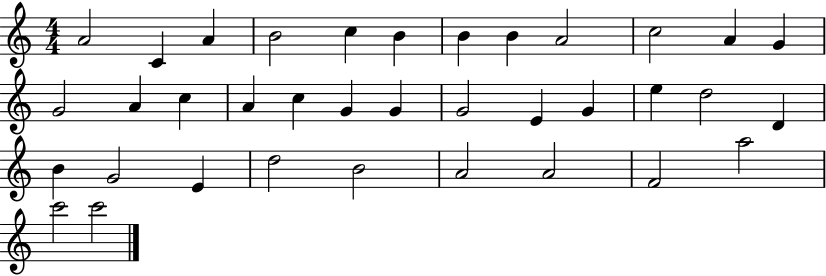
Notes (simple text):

A4/h C4/q A4/q B4/h C5/q B4/q B4/q B4/q A4/h C5/h A4/q G4/q G4/h A4/q C5/q A4/q C5/q G4/q G4/q G4/h E4/q G4/q E5/q D5/h D4/q B4/q G4/h E4/q D5/h B4/h A4/h A4/h F4/h A5/h C6/h C6/h